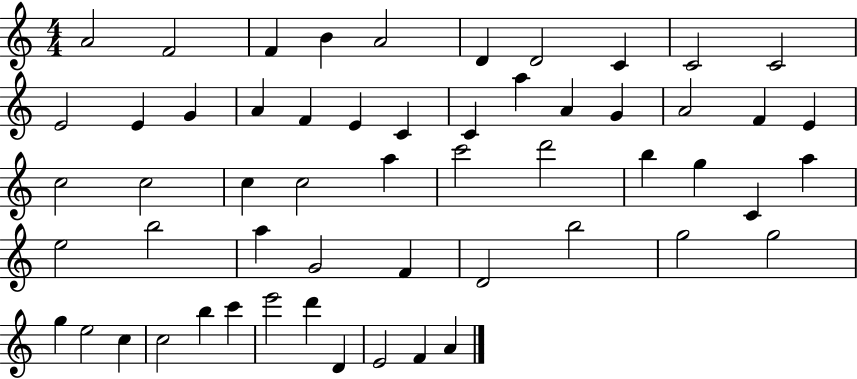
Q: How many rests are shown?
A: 0